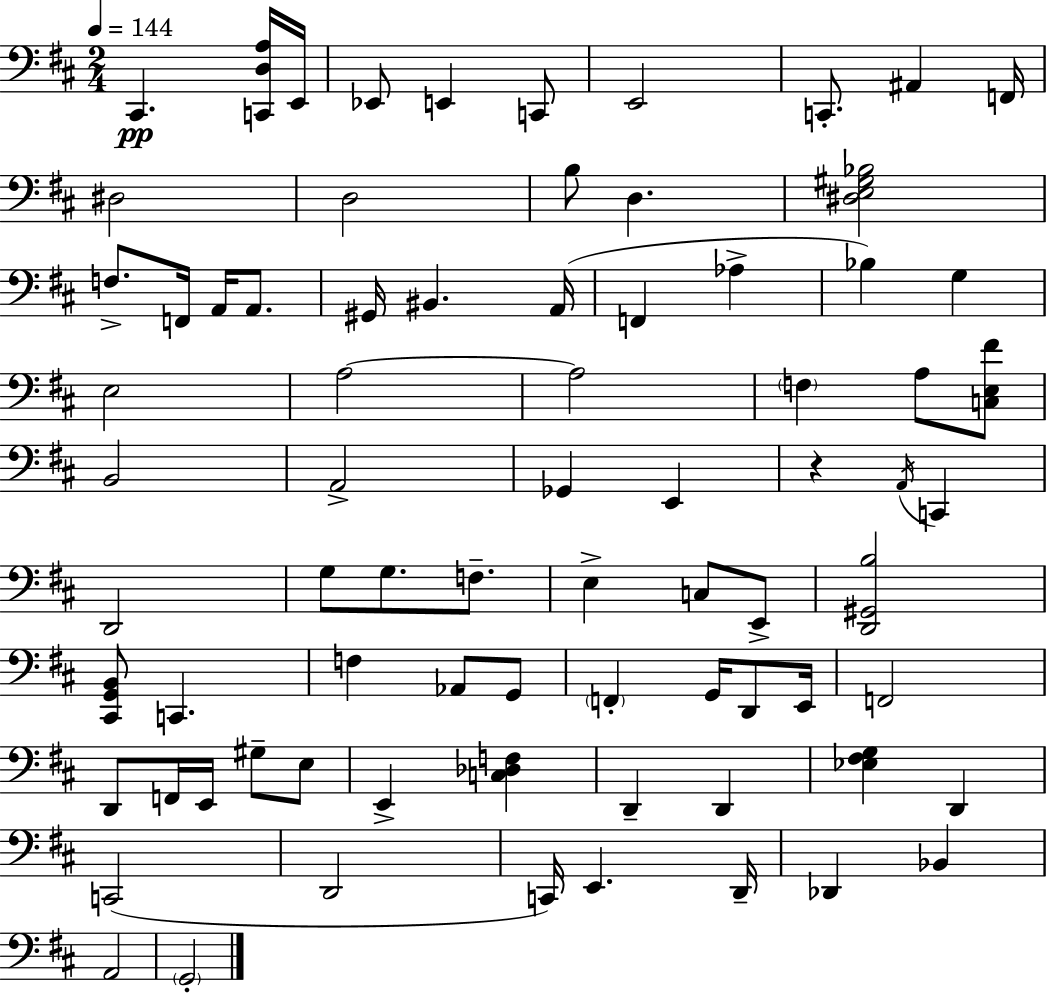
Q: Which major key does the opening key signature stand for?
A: D major